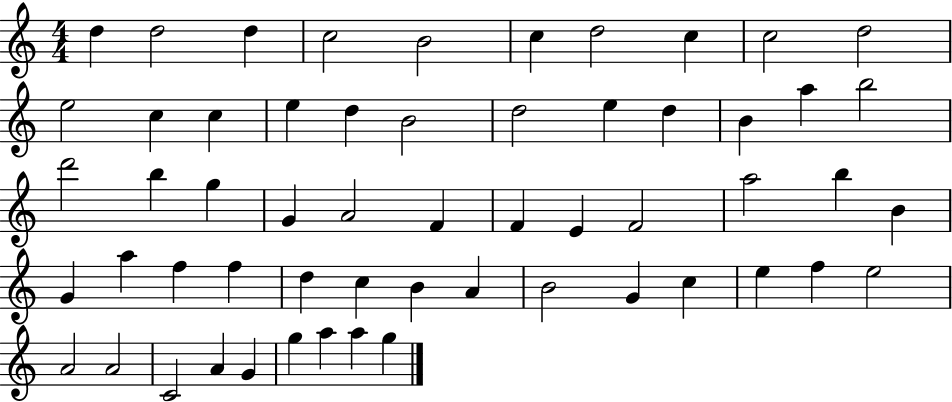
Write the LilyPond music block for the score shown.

{
  \clef treble
  \numericTimeSignature
  \time 4/4
  \key c \major
  d''4 d''2 d''4 | c''2 b'2 | c''4 d''2 c''4 | c''2 d''2 | \break e''2 c''4 c''4 | e''4 d''4 b'2 | d''2 e''4 d''4 | b'4 a''4 b''2 | \break d'''2 b''4 g''4 | g'4 a'2 f'4 | f'4 e'4 f'2 | a''2 b''4 b'4 | \break g'4 a''4 f''4 f''4 | d''4 c''4 b'4 a'4 | b'2 g'4 c''4 | e''4 f''4 e''2 | \break a'2 a'2 | c'2 a'4 g'4 | g''4 a''4 a''4 g''4 | \bar "|."
}